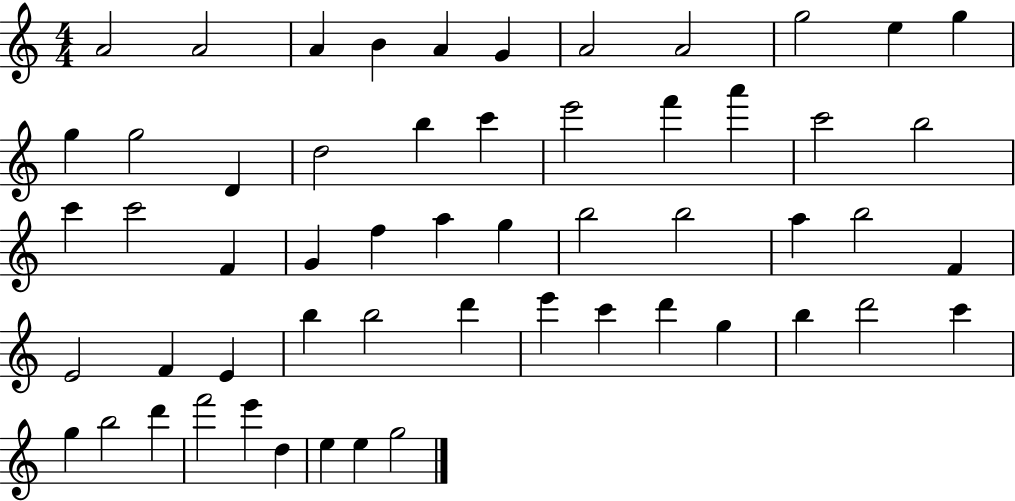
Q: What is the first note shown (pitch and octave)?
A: A4